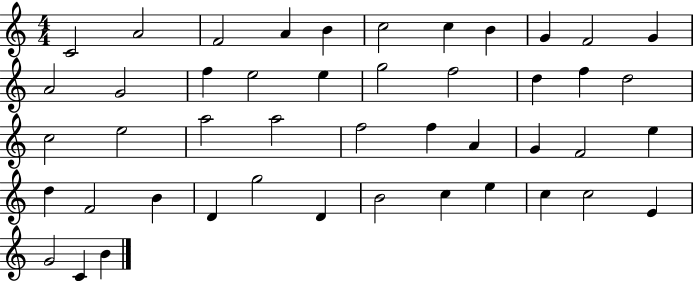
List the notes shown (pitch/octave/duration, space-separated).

C4/h A4/h F4/h A4/q B4/q C5/h C5/q B4/q G4/q F4/h G4/q A4/h G4/h F5/q E5/h E5/q G5/h F5/h D5/q F5/q D5/h C5/h E5/h A5/h A5/h F5/h F5/q A4/q G4/q F4/h E5/q D5/q F4/h B4/q D4/q G5/h D4/q B4/h C5/q E5/q C5/q C5/h E4/q G4/h C4/q B4/q